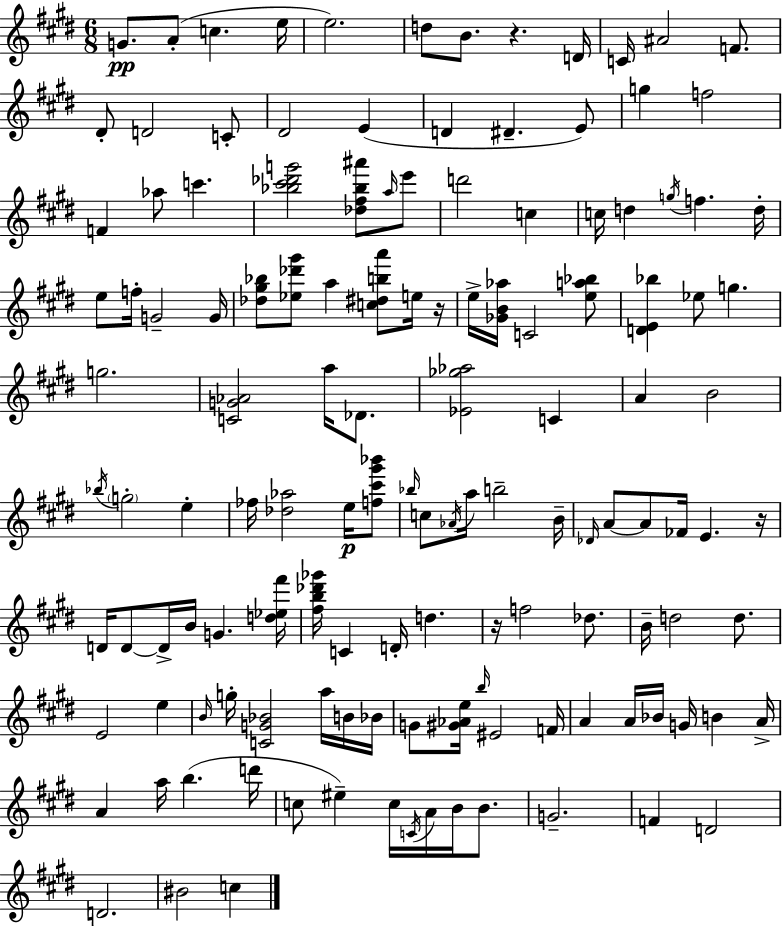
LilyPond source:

{
  \clef treble
  \numericTimeSignature
  \time 6/8
  \key e \major
  g'8.\pp a'8-.( c''4. e''16 | e''2.) | d''8 b'8. r4. d'16 | c'16 ais'2 f'8. | \break dis'8-. d'2 c'8-. | dis'2 e'4( | d'4 dis'4.-- e'8) | g''4 f''2 | \break f'4 aes''8 c'''4. | <bes'' cis''' des''' g'''>2 <des'' fis'' bes'' ais'''>8 \grace { a''16 } e'''8 | d'''2 c''4 | c''16 d''4 \acciaccatura { g''16 } f''4. d''16-. | \break e''8 f''16-. g'2-- g'16 | <des'' gis'' bes''>8 <ees'' des''' gis'''>8 a''4 <c'' dis'' b'' a'''>8 e''16 r16 | e''16-> <ges' b' aes''>16 c'2 <e'' a'' bes''>8 | <d' e' bes''>4 ees''8 g''4. | \break g''2. | <c' g' aes'>2 a''16 des'8. | <ees' ges'' aes''>2 c'4 | a'4 b'2 | \break \acciaccatura { bes''16 } \parenthesize g''2-. e''4-. | fes''16 <des'' aes''>2 e''16\p <f'' cis''' gis''' bes'''>8 | \grace { bes''16 } c''8 \acciaccatura { aes'16 } a''16 b''2-- b'16-- | \grace { des'16 } a'8~ a'8 fes'16 e'4. r16 | \break d'16 d'8~ d'16-> b'16 g'4. <d'' ees'' fis'''>16 | <fis'' b'' des''' ges'''>16 c'4 d'16-. d''4. | r16 f''2 des''8. | b'16-- d''2 d''8. | \break e'2 e''4 | \grace { b'16 } g''16-. <c' g' bes'>2 a''16 b'16 bes'16 | g'8 <gis' aes' e''>16 \grace { b''16 } eis'2 f'16 | a'4 a'16 bes'16 g'16 b'4 a'16-> | \break a'4 a''16 b''4.( d'''16 | c''8 eis''4--) c''16 \acciaccatura { c'16 } a'16 b'16 b'8. | g'2.-- | f'4 d'2 | \break d'2. | bis'2 c''4 | \bar "|."
}